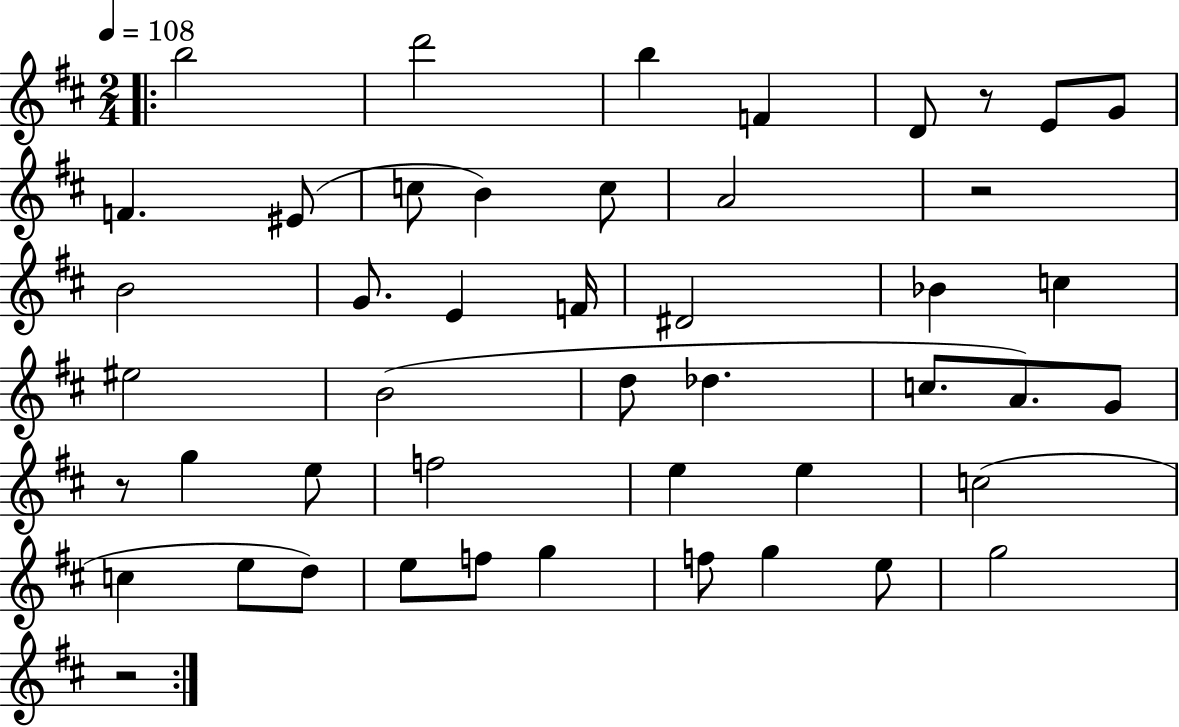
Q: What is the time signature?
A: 2/4